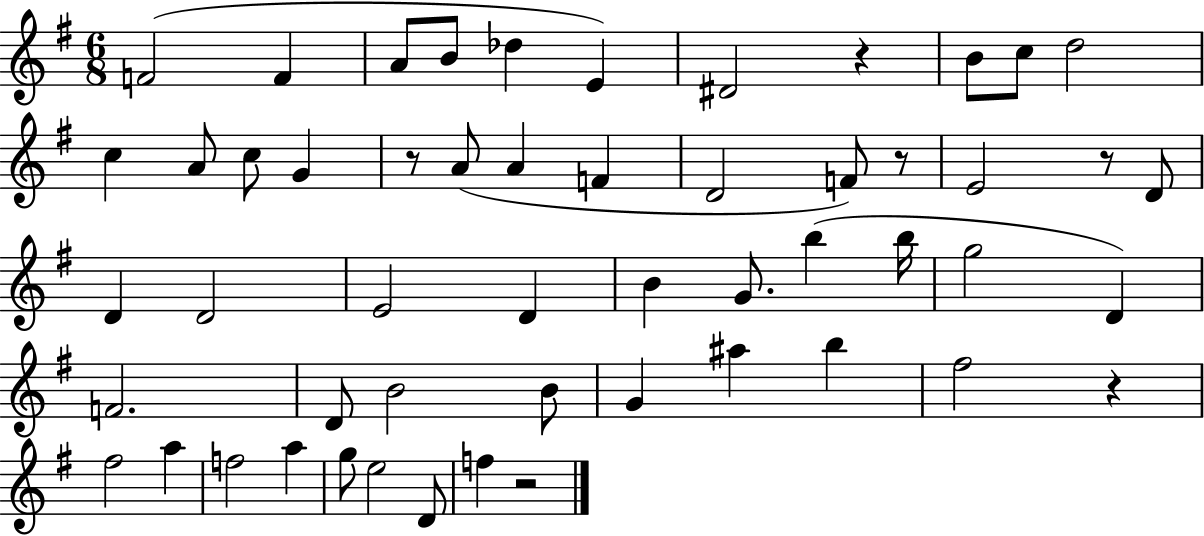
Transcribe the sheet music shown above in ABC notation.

X:1
T:
M:6/8
L:1/8
K:G
(=F4 =F2 | A B _d2 E2) | ^D4 z2 | B c d4 |
c2 A c G2 | z (A A2 =F2 | D4 =F) z | E4 z D |
D2 D4 | E4 D2 | B2 G3/2 (b2 b/2 | g4 D2) |
=F6 | D B4 B | G2 ^a2 b2 | f4 z2 |
f4 a2 | =f4 a2 | g e4 D | =f2 z4 |]